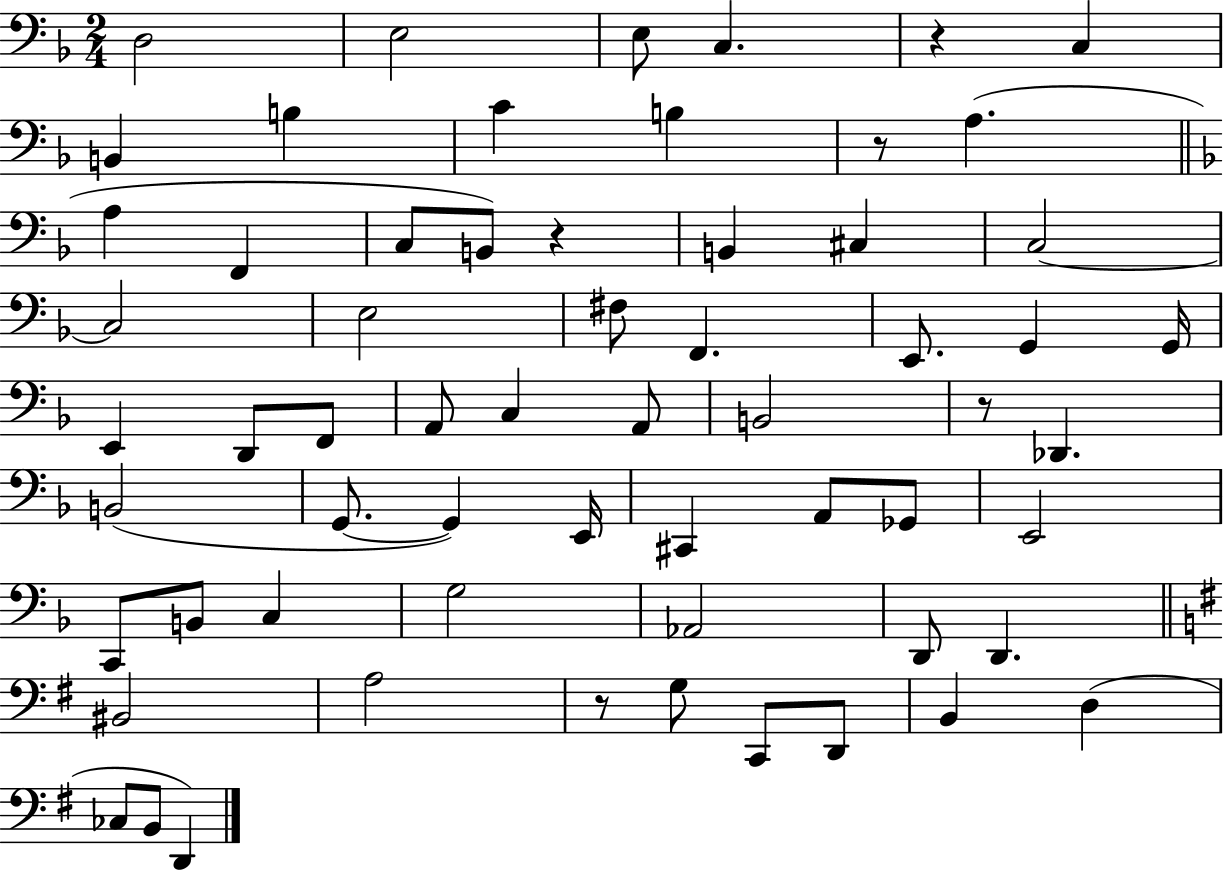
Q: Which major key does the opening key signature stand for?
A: F major